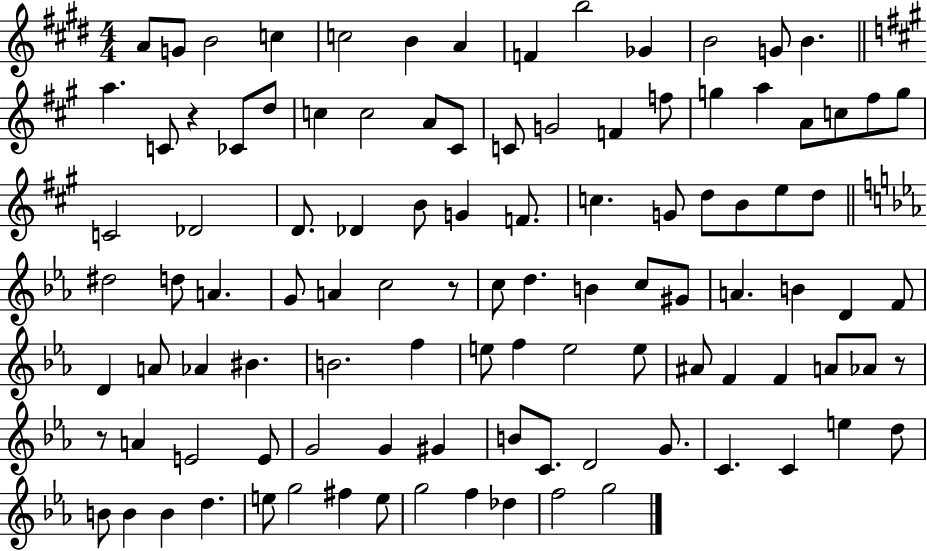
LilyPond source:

{
  \clef treble
  \numericTimeSignature
  \time 4/4
  \key e \major
  a'8 g'8 b'2 c''4 | c''2 b'4 a'4 | f'4 b''2 ges'4 | b'2 g'8 b'4. | \break \bar "||" \break \key a \major a''4. c'8 r4 ces'8 d''8 | c''4 c''2 a'8 cis'8 | c'8 g'2 f'4 f''8 | g''4 a''4 a'8 c''8 fis''8 g''8 | \break c'2 des'2 | d'8. des'4 b'8 g'4 f'8. | c''4. g'8 d''8 b'8 e''8 d''8 | \bar "||" \break \key c \minor dis''2 d''8 a'4. | g'8 a'4 c''2 r8 | c''8 d''4. b'4 c''8 gis'8 | a'4. b'4 d'4 f'8 | \break d'4 a'8 aes'4 bis'4. | b'2. f''4 | e''8 f''4 e''2 e''8 | ais'8 f'4 f'4 a'8 aes'8 r8 | \break r8 a'4 e'2 e'8 | g'2 g'4 gis'4 | b'8 c'8. d'2 g'8. | c'4. c'4 e''4 d''8 | \break b'8 b'4 b'4 d''4. | e''8 g''2 fis''4 e''8 | g''2 f''4 des''4 | f''2 g''2 | \break \bar "|."
}